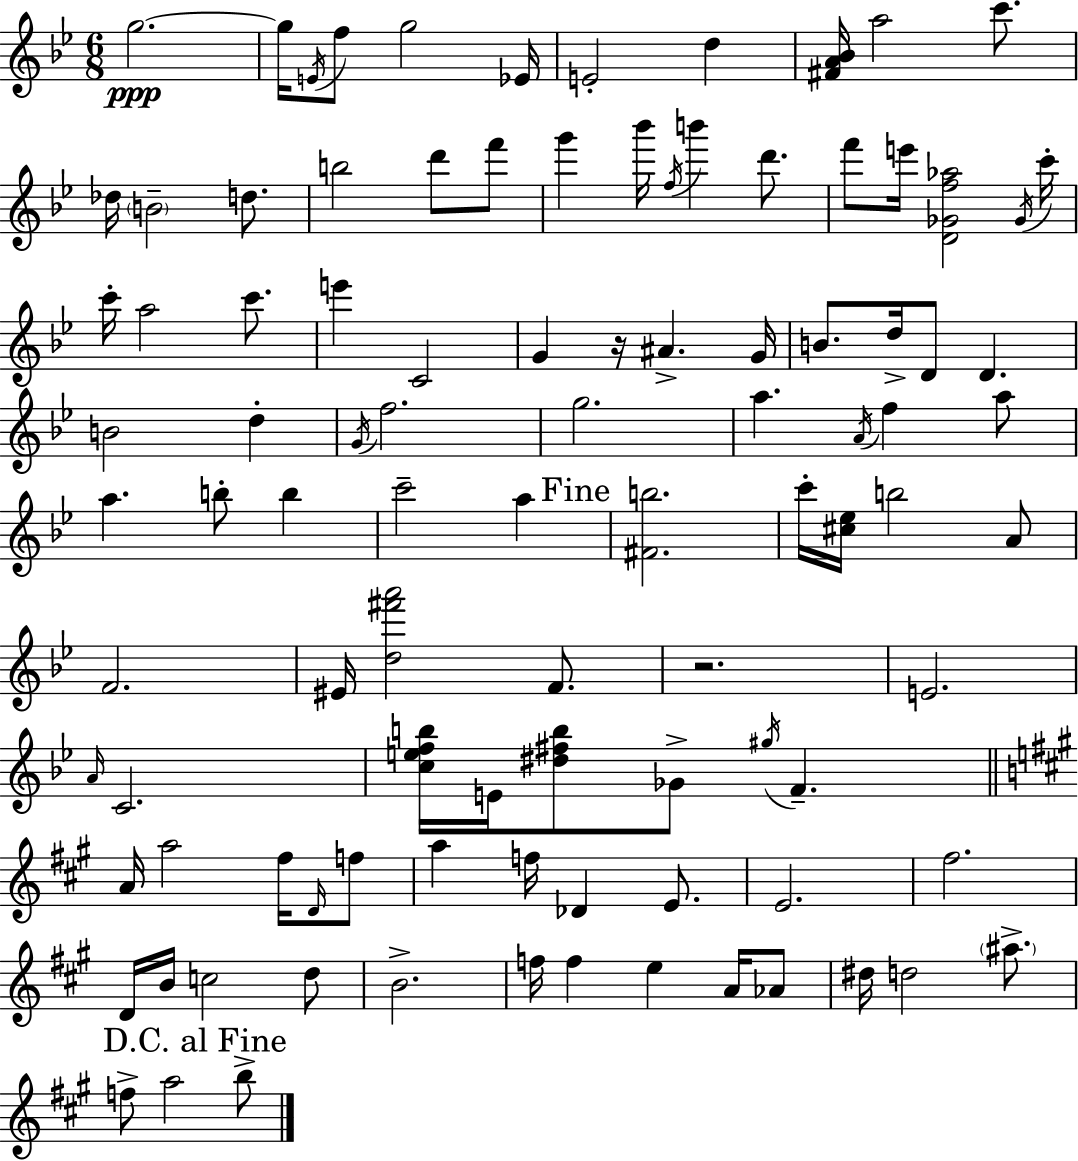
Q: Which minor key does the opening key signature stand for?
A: G minor